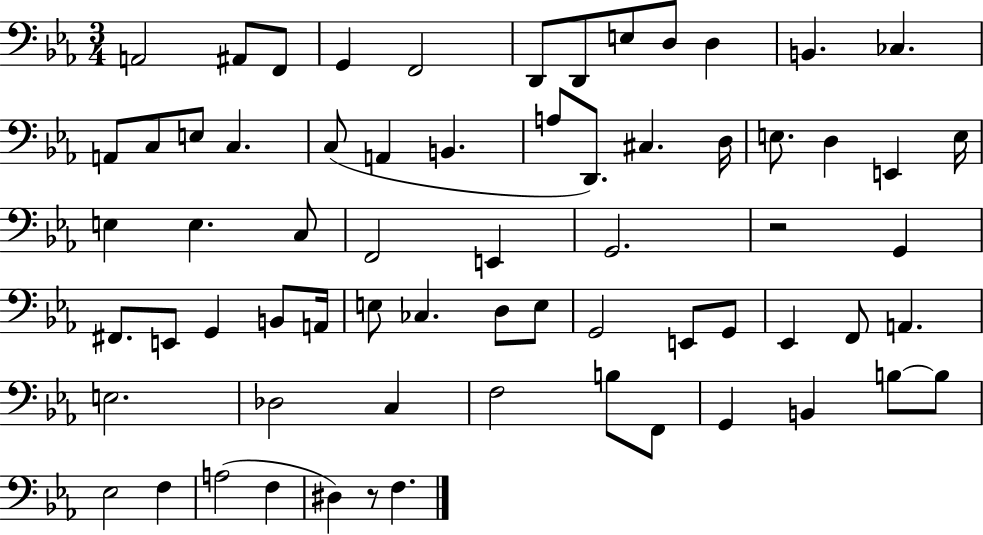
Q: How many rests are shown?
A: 2